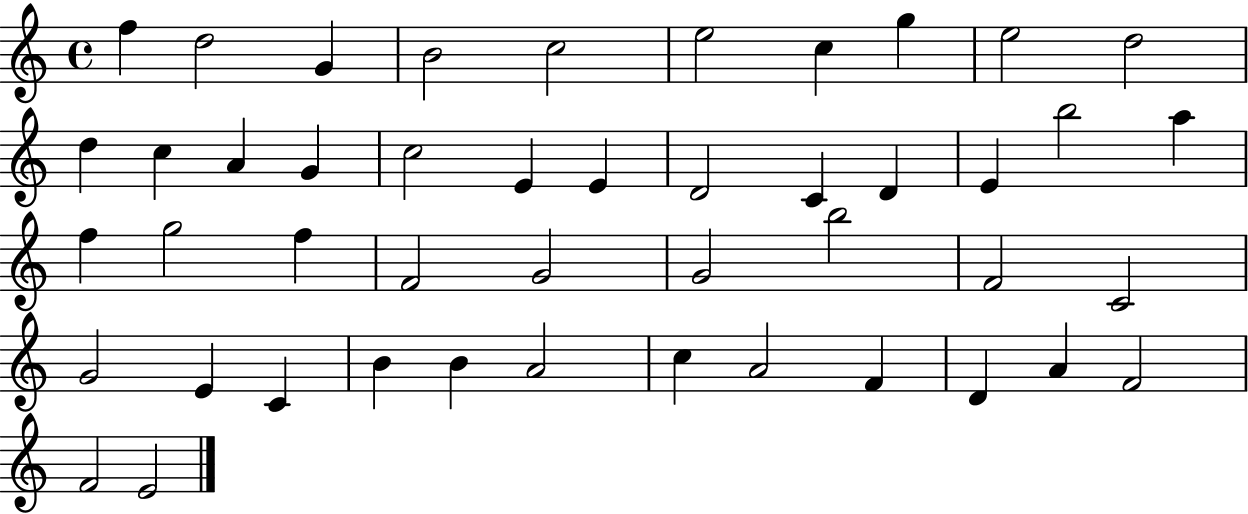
F5/q D5/h G4/q B4/h C5/h E5/h C5/q G5/q E5/h D5/h D5/q C5/q A4/q G4/q C5/h E4/q E4/q D4/h C4/q D4/q E4/q B5/h A5/q F5/q G5/h F5/q F4/h G4/h G4/h B5/h F4/h C4/h G4/h E4/q C4/q B4/q B4/q A4/h C5/q A4/h F4/q D4/q A4/q F4/h F4/h E4/h